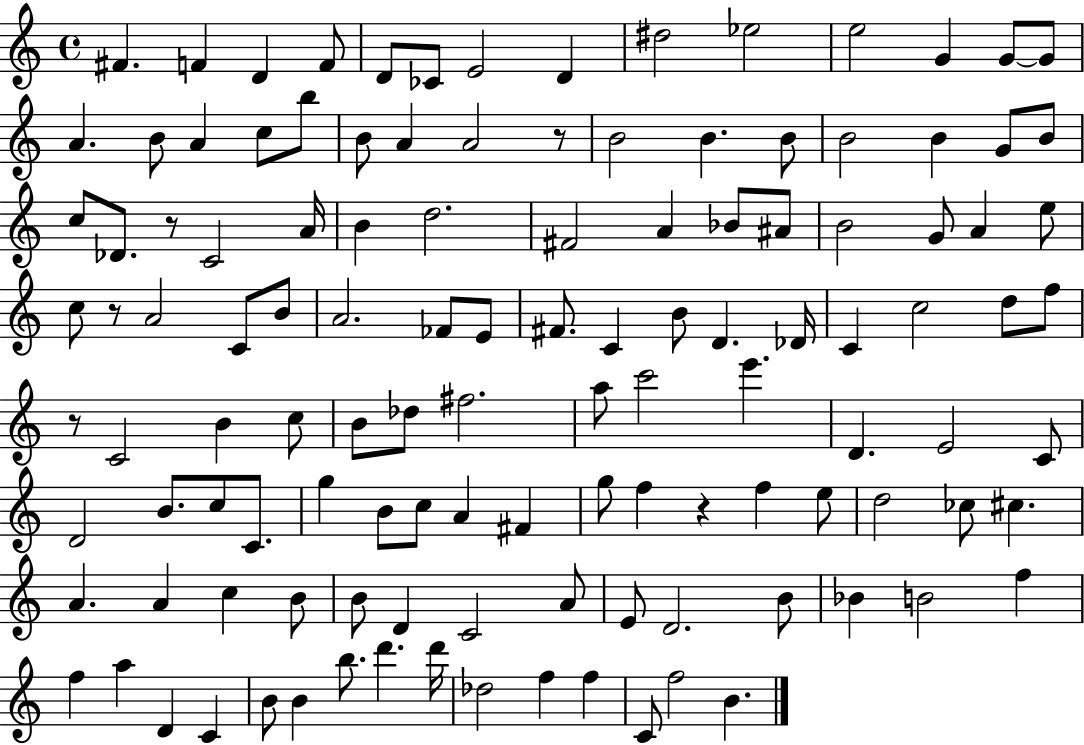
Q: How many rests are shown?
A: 5